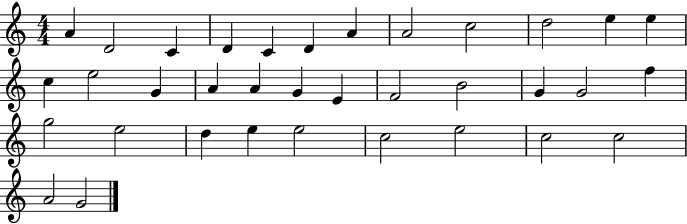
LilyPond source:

{
  \clef treble
  \numericTimeSignature
  \time 4/4
  \key c \major
  a'4 d'2 c'4 | d'4 c'4 d'4 a'4 | a'2 c''2 | d''2 e''4 e''4 | \break c''4 e''2 g'4 | a'4 a'4 g'4 e'4 | f'2 b'2 | g'4 g'2 f''4 | \break g''2 e''2 | d''4 e''4 e''2 | c''2 e''2 | c''2 c''2 | \break a'2 g'2 | \bar "|."
}